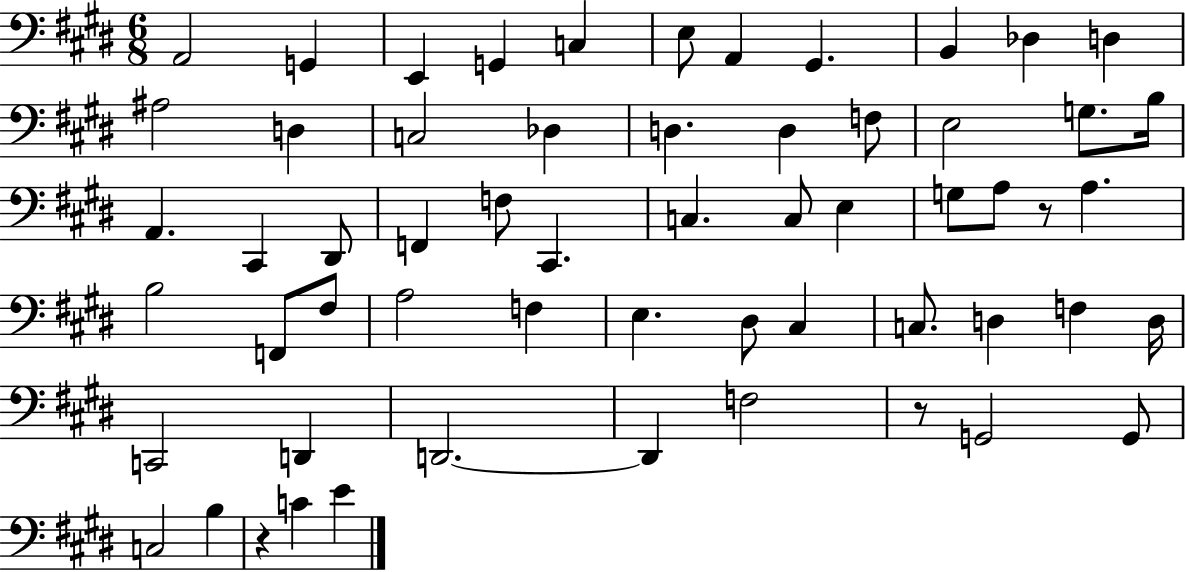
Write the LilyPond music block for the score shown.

{
  \clef bass
  \numericTimeSignature
  \time 6/8
  \key e \major
  a,2 g,4 | e,4 g,4 c4 | e8 a,4 gis,4. | b,4 des4 d4 | \break ais2 d4 | c2 des4 | d4. d4 f8 | e2 g8. b16 | \break a,4. cis,4 dis,8 | f,4 f8 cis,4. | c4. c8 e4 | g8 a8 r8 a4. | \break b2 f,8 fis8 | a2 f4 | e4. dis8 cis4 | c8. d4 f4 d16 | \break c,2 d,4 | d,2.~ | d,4 f2 | r8 g,2 g,8 | \break c2 b4 | r4 c'4 e'4 | \bar "|."
}